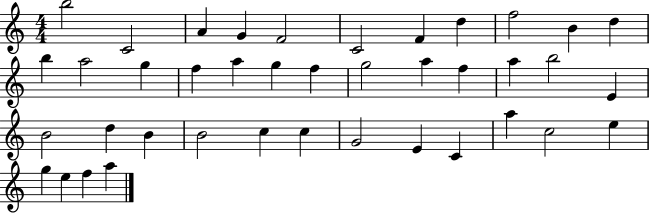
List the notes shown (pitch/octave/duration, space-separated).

B5/h C4/h A4/q G4/q F4/h C4/h F4/q D5/q F5/h B4/q D5/q B5/q A5/h G5/q F5/q A5/q G5/q F5/q G5/h A5/q F5/q A5/q B5/h E4/q B4/h D5/q B4/q B4/h C5/q C5/q G4/h E4/q C4/q A5/q C5/h E5/q G5/q E5/q F5/q A5/q